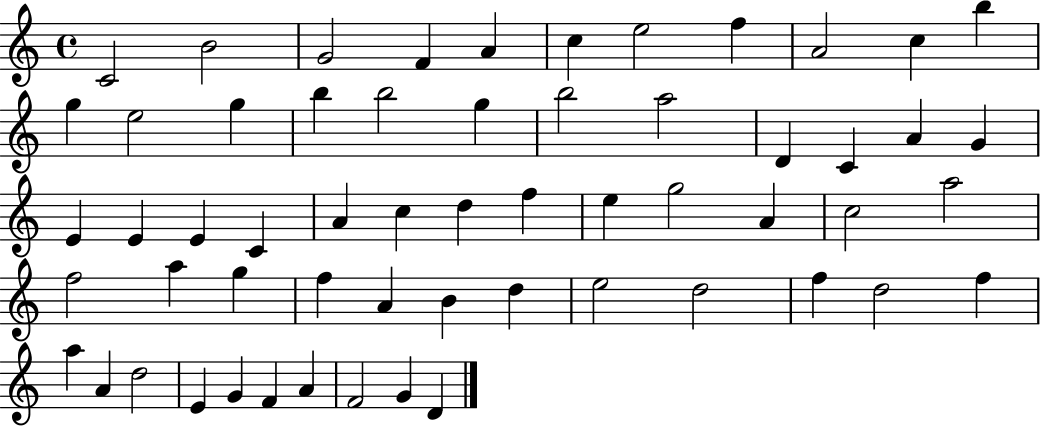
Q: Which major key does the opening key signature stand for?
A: C major